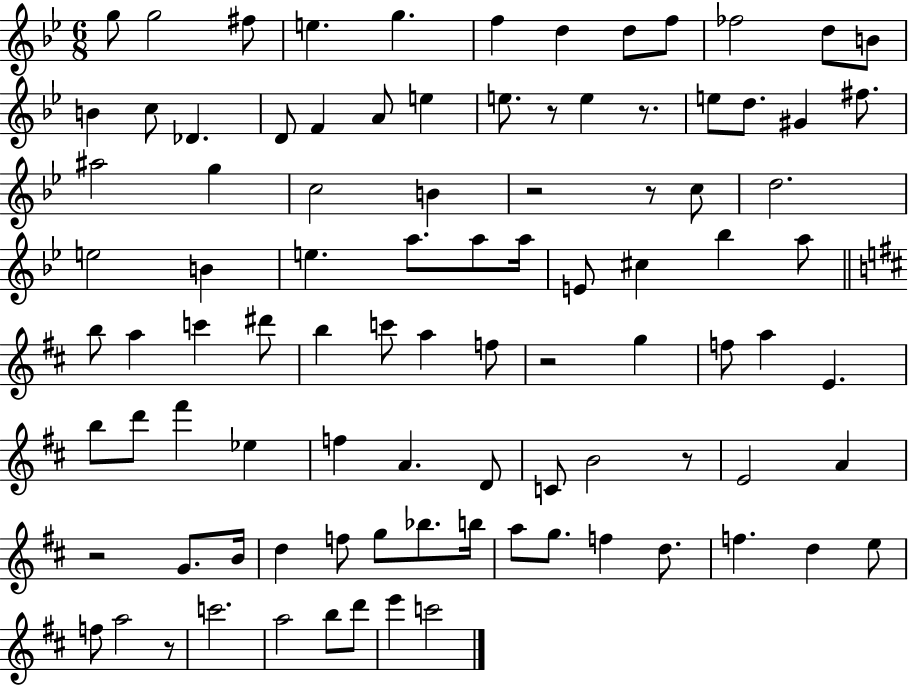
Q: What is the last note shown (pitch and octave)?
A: C6